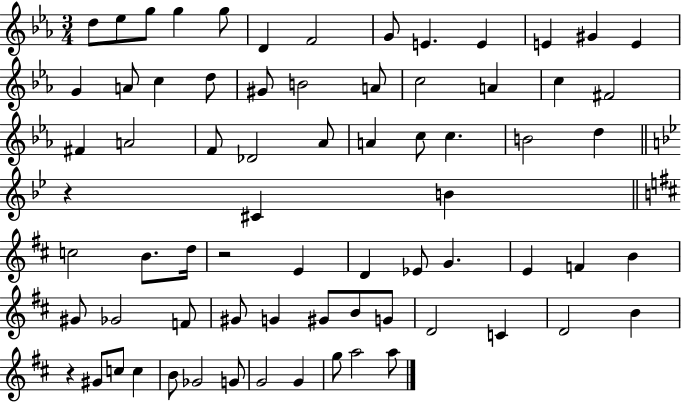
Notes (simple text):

D5/e Eb5/e G5/e G5/q G5/e D4/q F4/h G4/e E4/q. E4/q E4/q G#4/q E4/q G4/q A4/e C5/q D5/e G#4/e B4/h A4/e C5/h A4/q C5/q F#4/h F#4/q A4/h F4/e Db4/h Ab4/e A4/q C5/e C5/q. B4/h D5/q R/q C#4/q B4/q C5/h B4/e. D5/s R/h E4/q D4/q Eb4/e G4/q. E4/q F4/q B4/q G#4/e Gb4/h F4/e G#4/e G4/q G#4/e B4/e G4/e D4/h C4/q D4/h B4/q R/q G#4/e C5/e C5/q B4/e Gb4/h G4/e G4/h G4/q G5/e A5/h A5/e